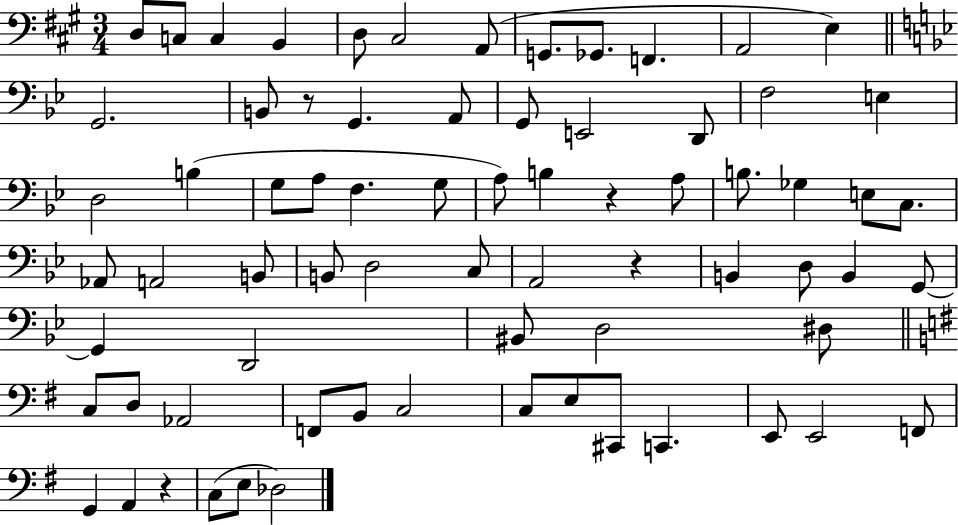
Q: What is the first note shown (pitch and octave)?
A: D3